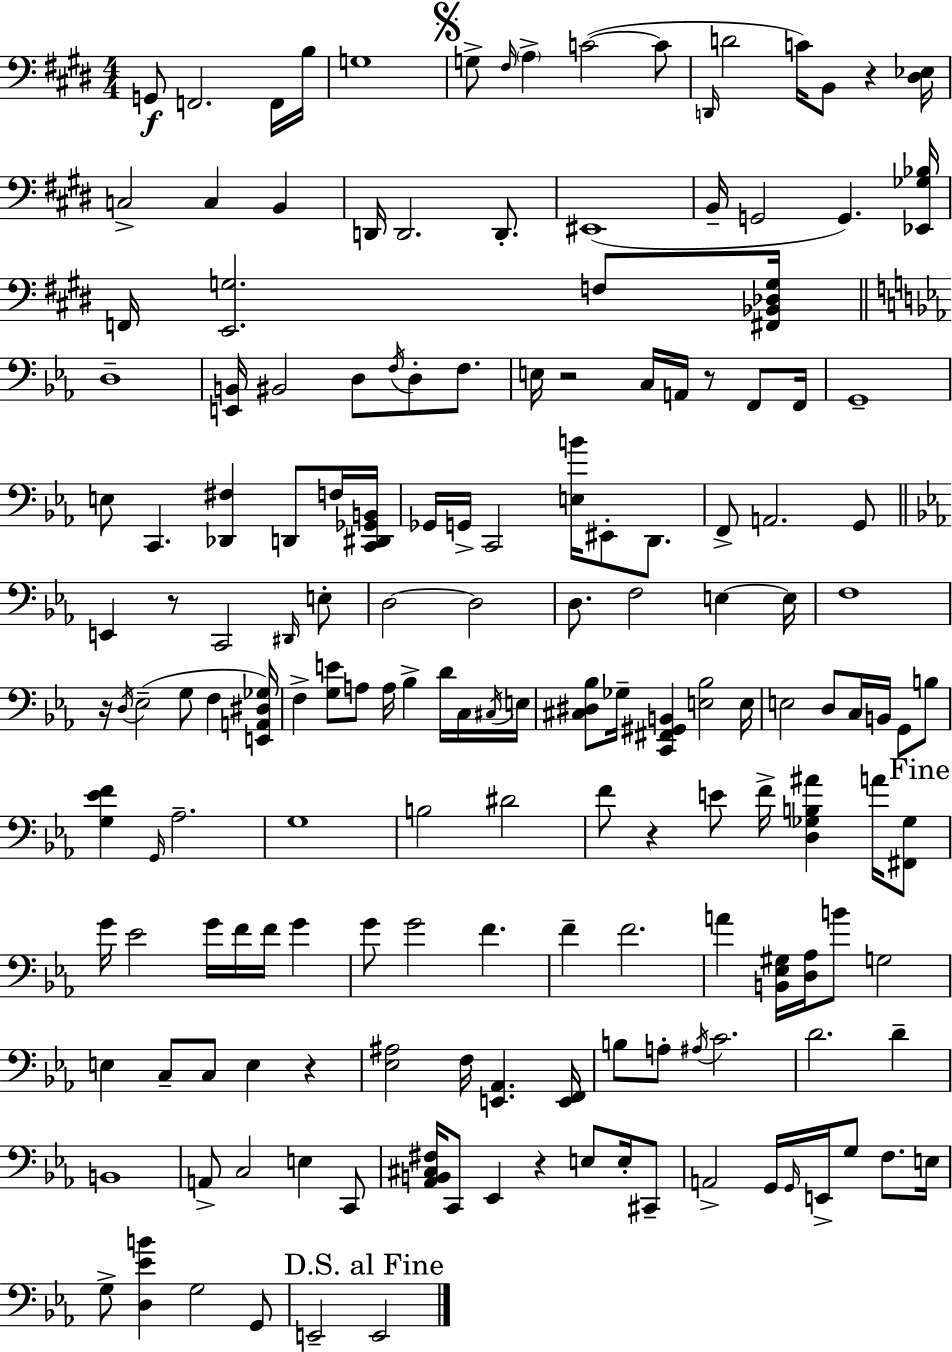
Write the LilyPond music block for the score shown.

{
  \clef bass
  \numericTimeSignature
  \time 4/4
  \key e \major
  g,8\f f,2. f,16 b16 | g1 | \mark \markup { \musicglyph "scripts.segno" } g8-> \grace { fis16 } \parenthesize a4-> c'2~( c'8 | \grace { d,16 } d'2 c'16) b,8 r4 <dis ees>16 | \break c2-> c4 b,4 | d,16 d,2. d,8.-. | eis,1( | b,16-- g,2 g,4.) <ees, ges bes>16 | \break f,16 <e, g>2. f8 <fis, bes, des g>16 | \bar "||" \break \key ees \major d1-- | <e, b,>16 bis,2 d8 \acciaccatura { f16 } d8-. f8. | e16 r2 c16 a,16 r8 f,8 f,16 | g,1-- | \break e8 c,4. <des, fis>4 d,8 f16 <c, dis, ges, b,>16 | ges,16 g,16-> c,2 <e b'>16 eis,8-. d,8. | f,8-> a,2. g,8 | \bar "||" \break \key ees \major e,4 r8 c,2 \grace { dis,16 } e8-. | d2~ d2 | d8. f2 e4~ e16 | f1 | \break r16 \acciaccatura { d16 }( ees2-- g8 f4 <e, a, dis ges>16) | f4-> <g e'>8 a8 a16 bes4-> d'16 c16 \acciaccatura { cis16 } e16 | <cis dis bes>8 ges16-- <c, fis, gis, b,>4 <e bes>2 e16 | e2 d8 c16 b,16 g,8 b8 | \break <g ees' f'>4 \grace { g,16 } aes2.-- | g1 | b2 dis'2 | f'8 r4 e'8 f'16-> <d ges b ais'>4 a'16 <fis, ges>8 | \break \once \override Score.RehearsalMark.break-visibility = #begin-of-line-invisible \once \override Score.RehearsalMark.self-alignment-X = #RIGHT \mark "Fine" g'16 ees'2 g'16 f'16 f'16 g'4 | g'8 g'2 f'4. | f'4-- f'2. | a'4 <b, ees gis>16 <d aes>16 b'8 g2 | \break e4 c8-- c8 e4 r4 | <ees ais>2 f16 <e, aes,>4. <e, f,>16 | b8 a8-. \acciaccatura { ais16 } c'2. | d'2. d'4-- | \break b,1 | a,8-> c2 e4 c,8 | <aes, b, cis fis>16 c,8 ees,4 r4 e8 e16-. cis,8-- | a,2-> g,16 \grace { g,16 } e,16-> g8 f8. e16 | \break g8-> <d ees' b'>4 g2 g,8 | e,2-- e,2 | \once \override Score.RehearsalMark.break-visibility = #begin-of-line-invisible \once \override Score.RehearsalMark.self-alignment-X = #RIGHT \mark "D.S. al Fine" \bar "|."
}